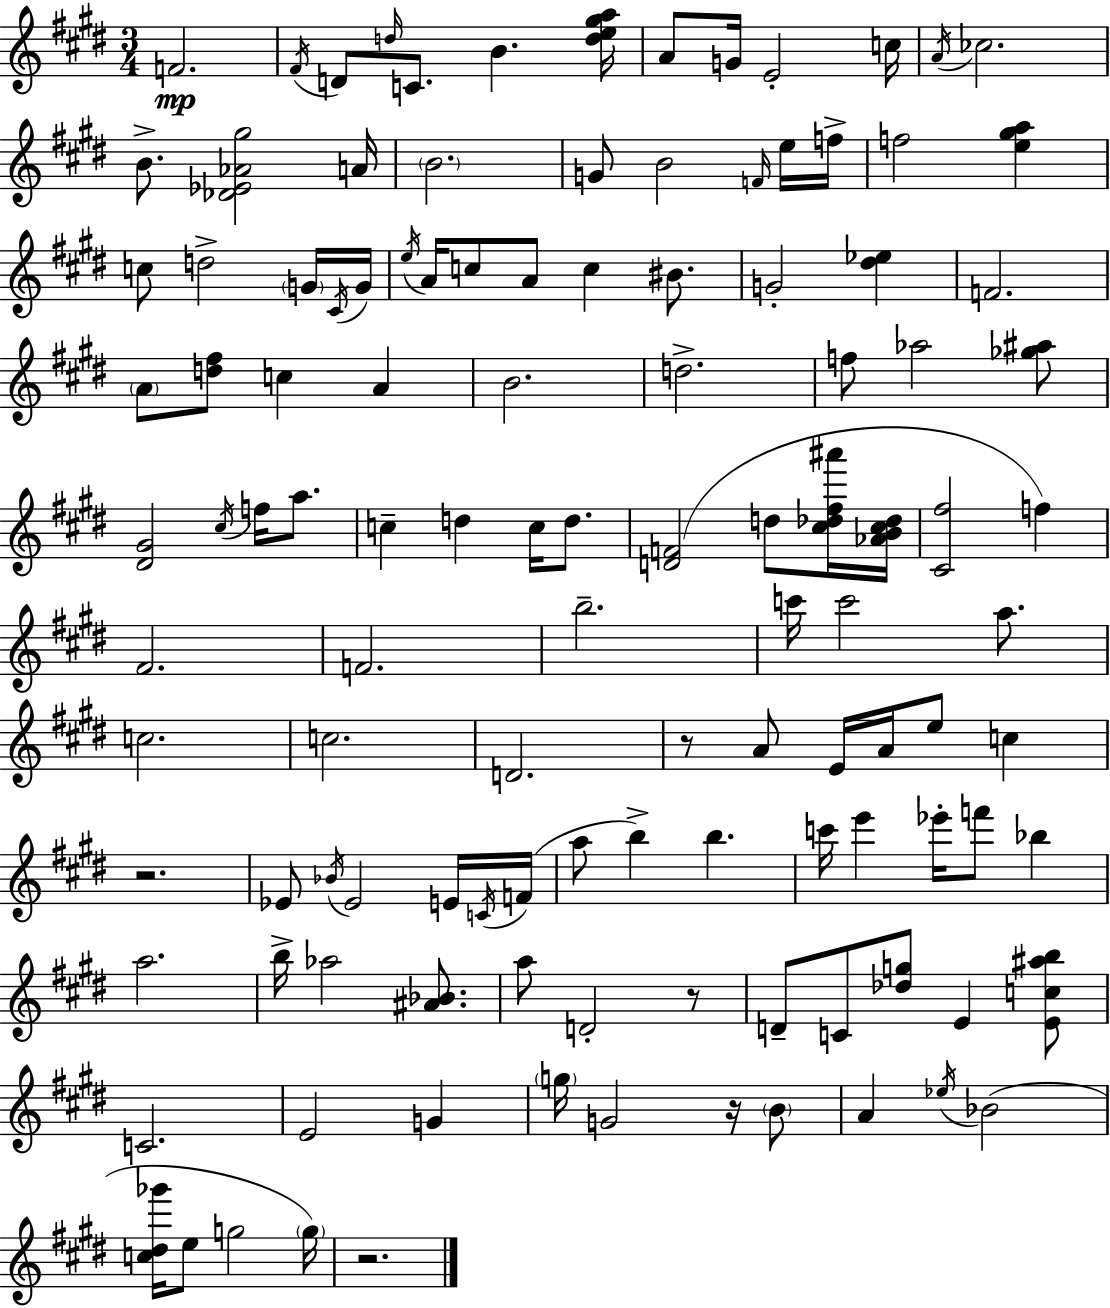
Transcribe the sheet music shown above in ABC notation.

X:1
T:
M:3/4
L:1/8
K:E
!mp!=F6 | {/F/2} =D {=d/2} =C3/2 B3 [=dega]/2 | A =G/2 .E4 =c/2 | {/A/2} _c6 |
!accent!B3/2 [_D_E_Ag]4 =A/2 | B6 | =G B4 {=F/2} e/2 !accent!=f/2 | =f4 [ega]2 |
=c !accent!=d4 =G/2 {/^C/2} =G/2 | {/e/2} A/2 =c A =c2 ^B3/2 | .=G4 [d_e]2 | =F6 |
A [=df] =c2 A2 | B6 | !accent!=d6 | =f _a4 [_g^a] |
[DG]4 {/c/2} =f/2 a3/2 | !tenuto!=c2 =d2 =c/2 =d3/2 | ([=D=F]4 =d [c_d^f^a']/2 [_ABc_d]/2 | [Cf]4 =f2) |
F6 | =F6 | !tenuto!b6 | =c'/2 =c'4 a3/2 |
=c6 | =c6 | =D6 | z A E/2 A/2 e =c2 |
z6 | _E {/_B/2} _E4 =E/2 {/=C/2} (=F/2 | a !accent!b2) b3 | =c'/2 e'2 ._e'/2 =f' _b2 |
a6 | !accent!b/2 _a4 [^A_B]3/2 | a .=D4 z | !tenuto!=D =C [_d=g] E2 [E=c^ab] |
=C6 | E4 =G2 | =g/2 =G4 z/2 B | A2 {/_e/2} (_B4 |
[=cd_g']/2 e =g4 =g/2) | z6 |]